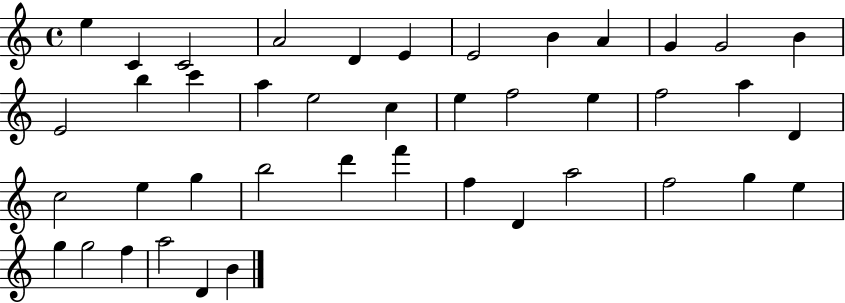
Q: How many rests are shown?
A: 0